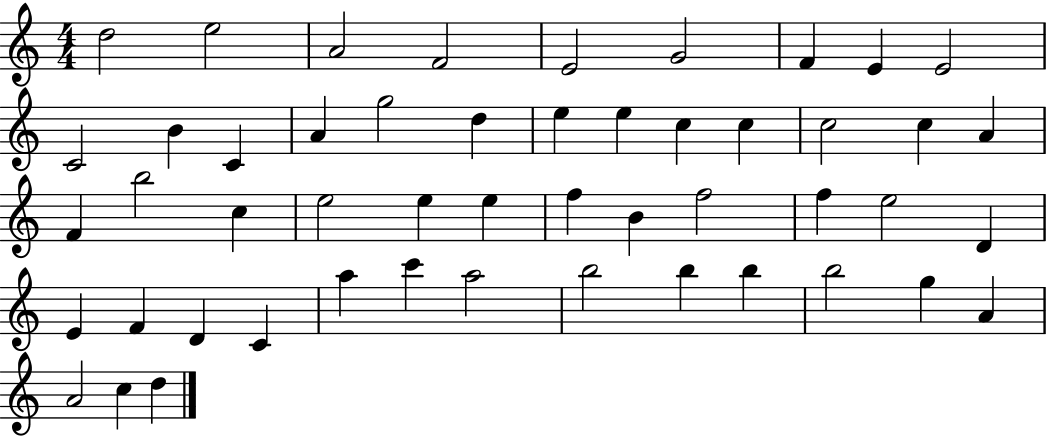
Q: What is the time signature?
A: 4/4